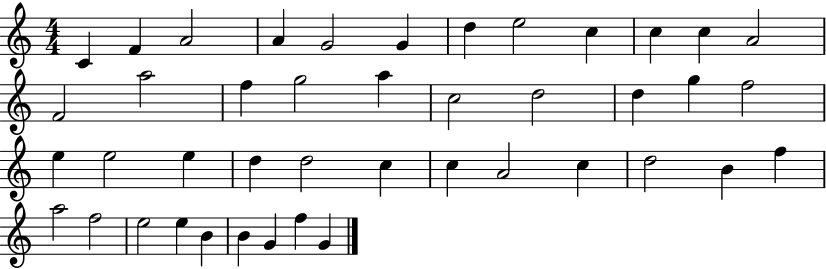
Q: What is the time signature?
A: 4/4